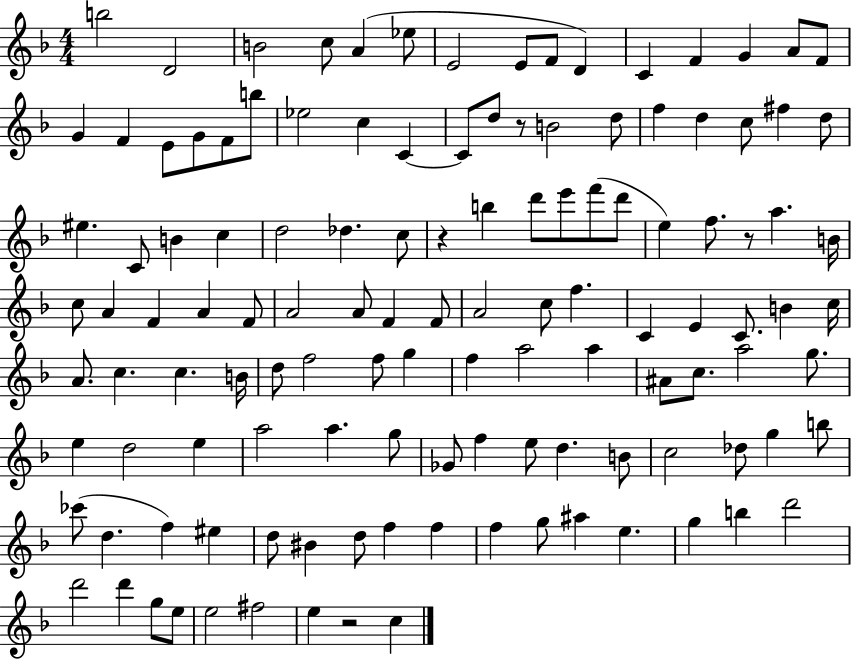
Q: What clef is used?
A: treble